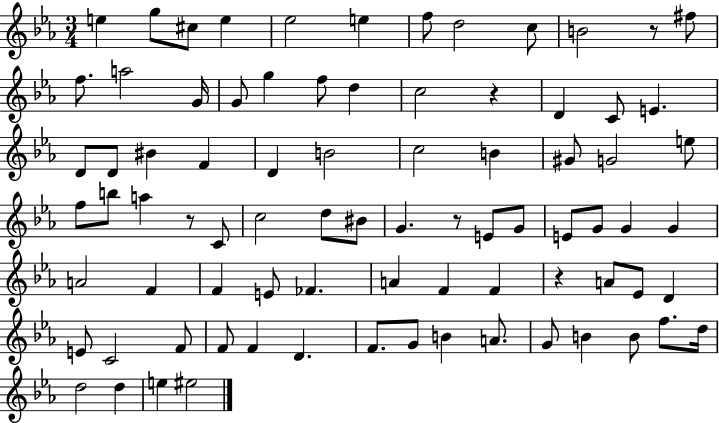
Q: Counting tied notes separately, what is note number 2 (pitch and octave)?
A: G5